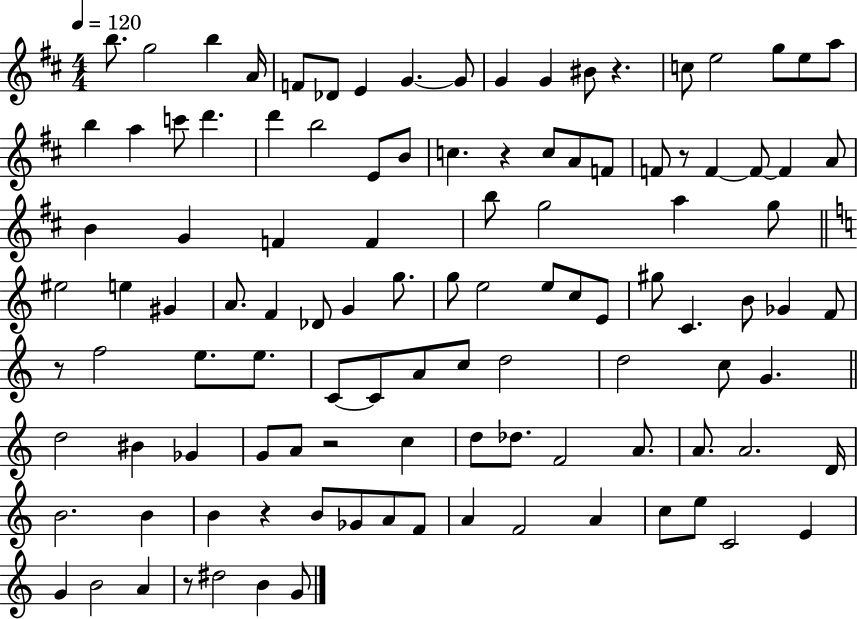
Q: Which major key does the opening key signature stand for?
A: D major